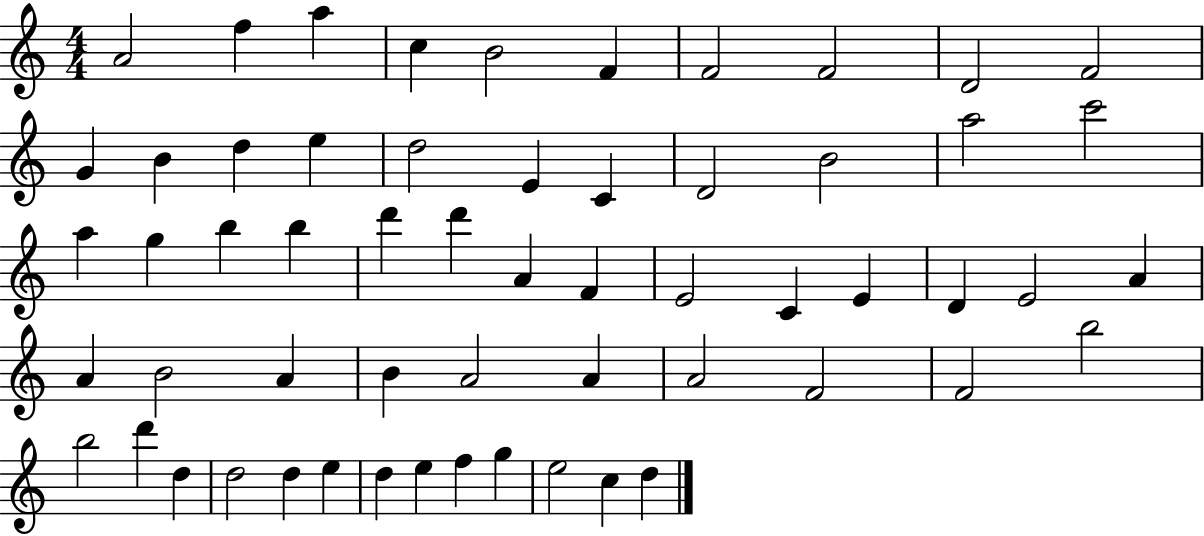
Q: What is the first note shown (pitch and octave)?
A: A4